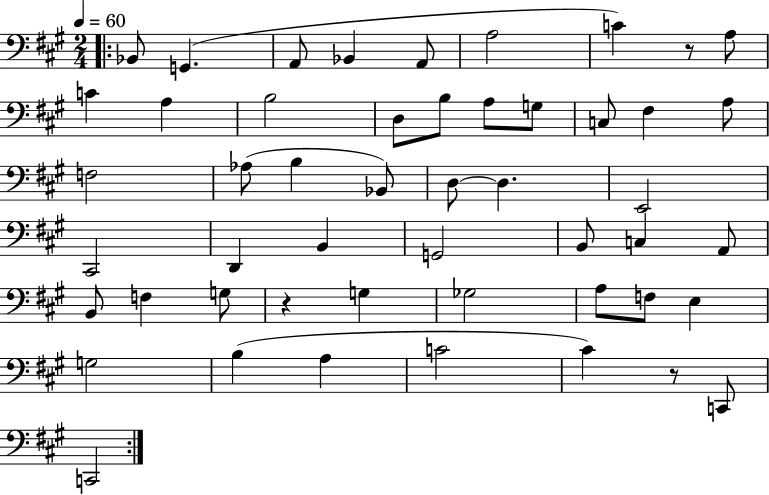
X:1
T:
M:2/4
L:1/8
Q:1/4=60
K:A clef=bass
|: _B,, (=G,,3 | A,, _B,,2 A,, | A,4 | =C2) z A, |
=C2 A,2 | B,4 | D, B, A, =G, | =C, F,2 A, |
=F,4 | (_A, B,2 _B,,) | D,- D,3 | E,,4 |
C,,4 | D,,2 B,,2 | =G,,4 | B,, =C,2 A,, |
B,, =F,2 =G, | z2 =G,2 | _G,4 | A, =F, E,2 |
=G,4 | (B,2 A,2 | =C4 | C2) z =C,, |
=C,,4 :|